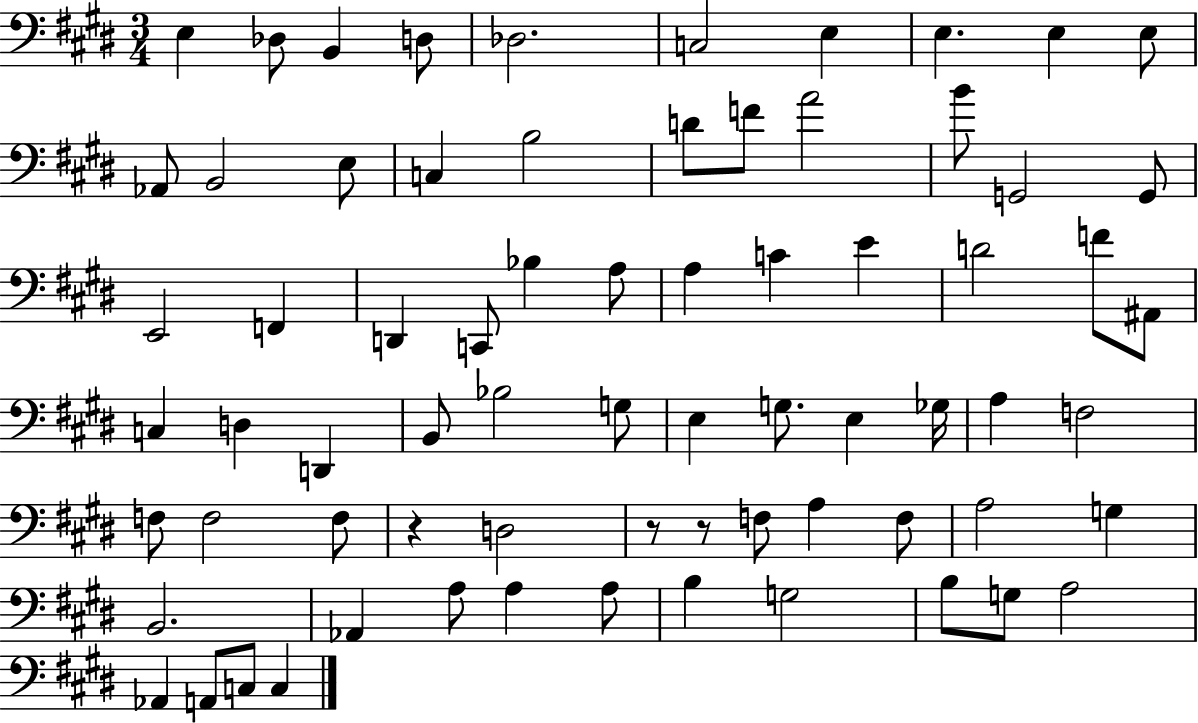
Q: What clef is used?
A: bass